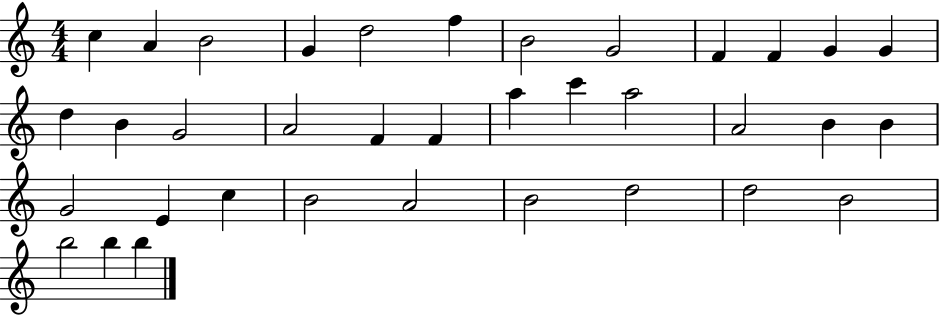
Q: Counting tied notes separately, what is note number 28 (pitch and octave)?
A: B4